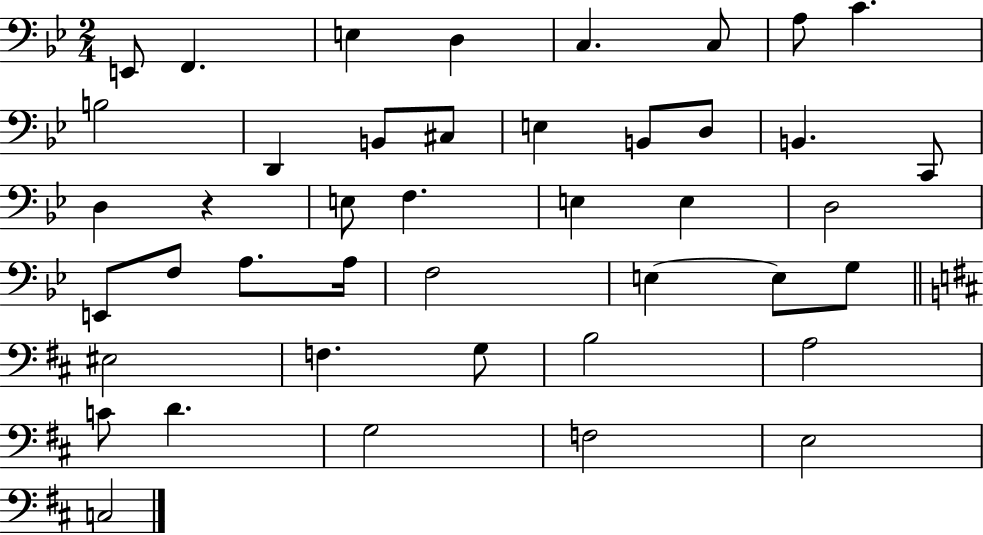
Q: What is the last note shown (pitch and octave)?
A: C3